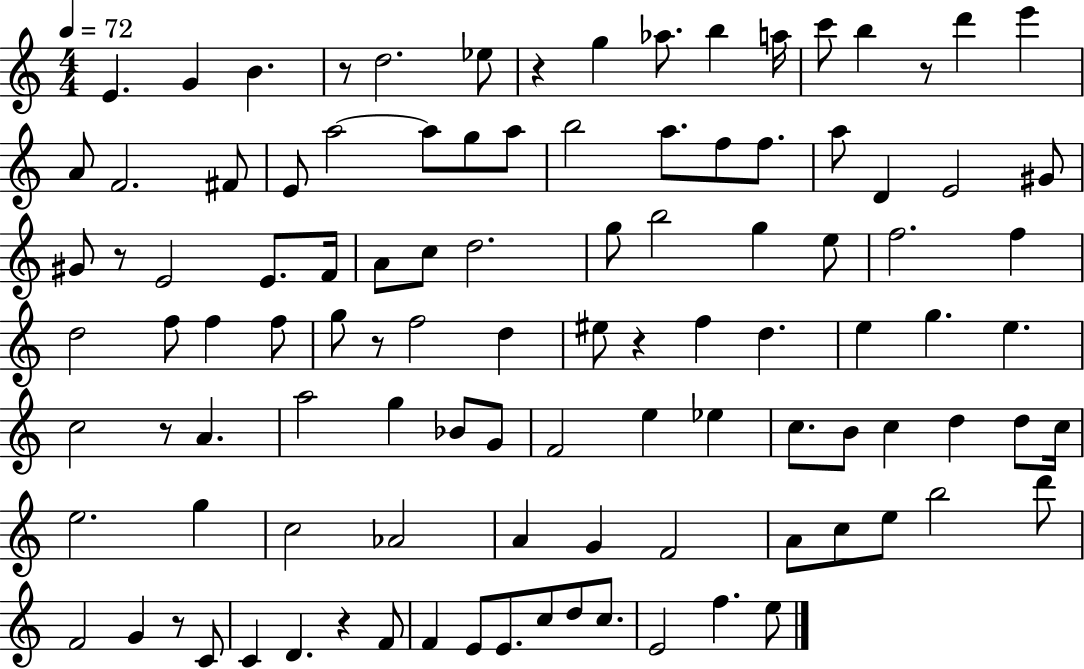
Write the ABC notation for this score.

X:1
T:
M:4/4
L:1/8
Q:1/4=72
K:C
E3 G2 B3 | z d6 _e | z2 g2 _a3/2 b2 =a/2 | c' b2 z d'2 e'2 |
A F6 ^F | E a4- a g a | b4 a3/2 f f3/2 | a D2 E4 ^G |
^G z E4 E3/2 F/2 | A c d6 | g b4 g2 e | f6 f2 |
d4 f f2 f | g z f4 d2 | ^e z2 f2 d3 | e2 g3 e3 |
c4 z A3 | a4 g2 _B G | F4 e2 _e2 | c3/2 B c2 d2 d c/2 |
e6 g2 | c4 _A4 | A2 G2 F4 | A c e b4 d' |
F4 G2 z C | C2 D3 z2 F | F2 E E3/2 c d c3/2 | E4 f3 e |]